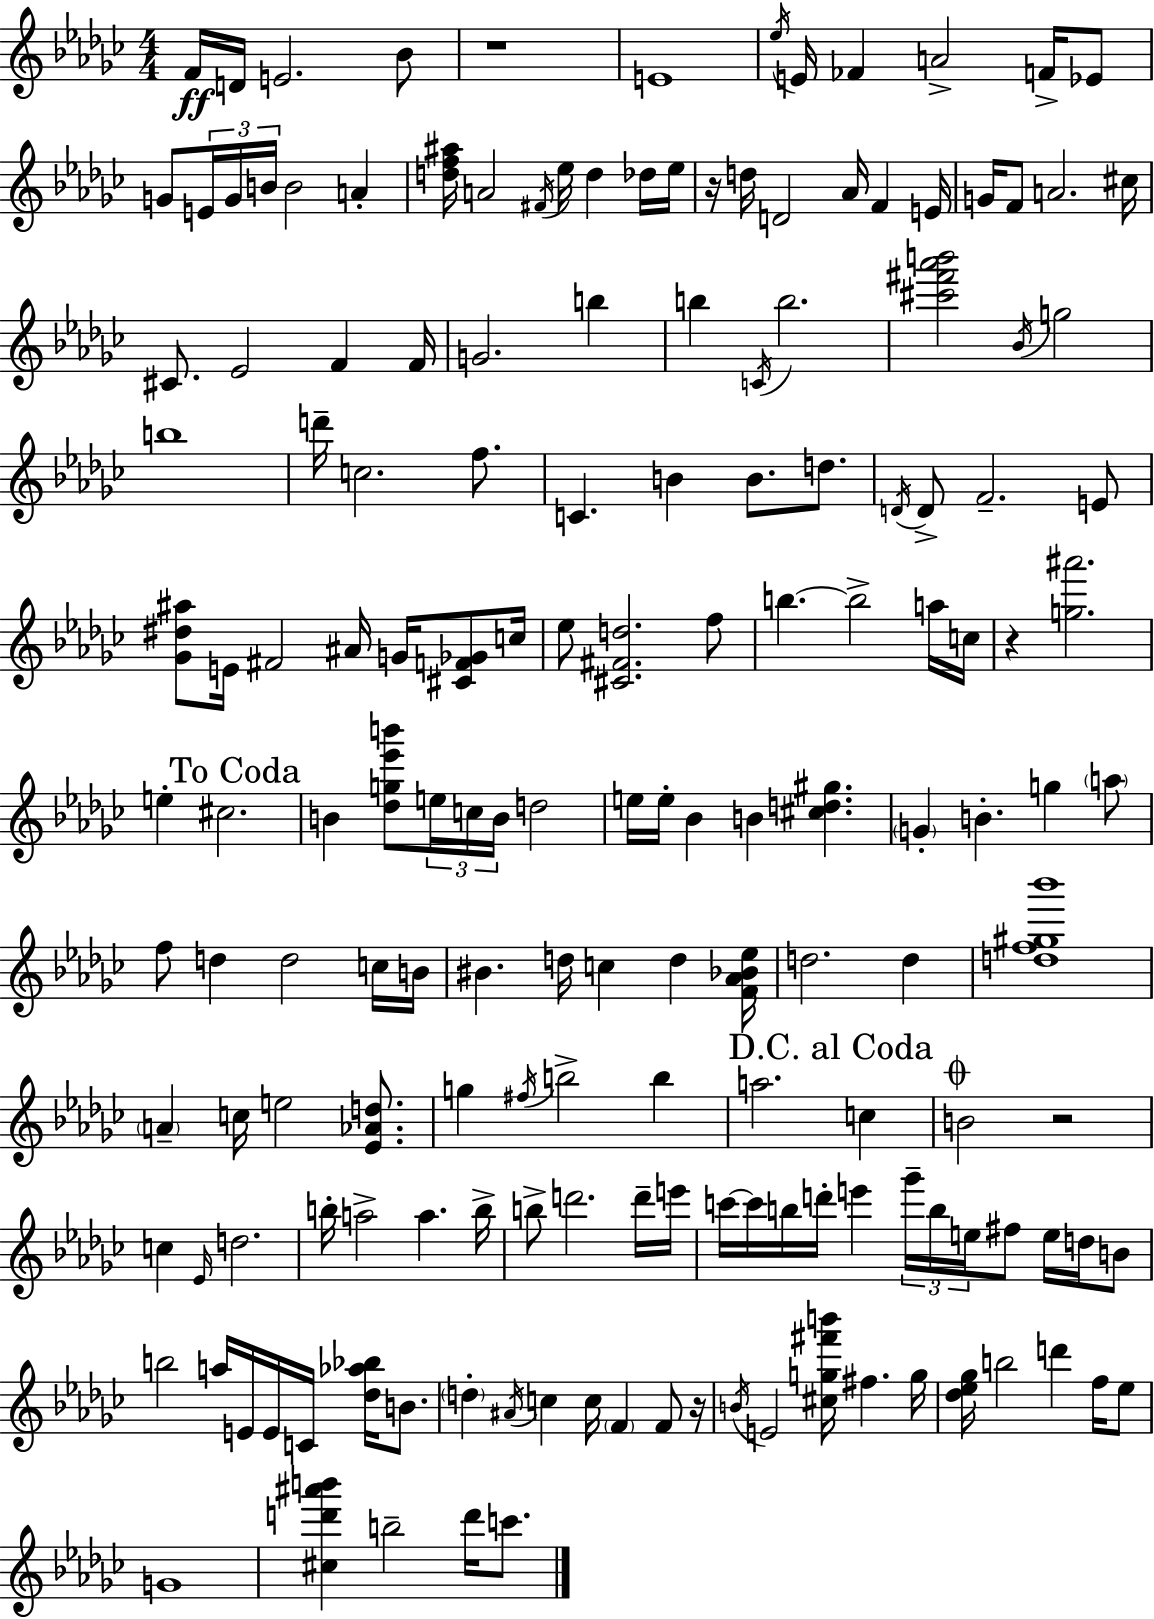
{
  \clef treble
  \numericTimeSignature
  \time 4/4
  \key ees \minor
  f'16\ff d'16 e'2. bes'8 | r1 | e'1 | \acciaccatura { ees''16 } e'16 fes'4 a'2-> f'16-> ees'8 | \break g'8 \tuplet 3/2 { e'16 g'16 b'16 } b'2 a'4-. | <d'' f'' ais''>16 a'2 \acciaccatura { fis'16 } ees''16 d''4 des''16 ees''16 | r16 d''16 d'2 aes'16 f'4 e'16 | g'16 f'8 a'2. cis''16 | \break cis'8. ees'2 f'4 f'16 | g'2. b''4 | b''4 \acciaccatura { c'16 } b''2. | <cis''' fis''' aes''' b'''>2 \acciaccatura { bes'16 } g''2 | \break b''1 | d'''16-- c''2. f''8. | c'4. b'4 b'8. d''8. | \acciaccatura { d'16 } d'8-> f'2.-- e'8 | \break <ges' dis'' ais''>8 e'16 fis'2 ais'16 g'16 <cis' f' ges'>8 c''16 | ees''8 <cis' fis' d''>2. f''8 | b''4.~ b''2-> a''16 c''16 | r4 <g'' ais'''>2. | \break e''4-. cis''2. | \once \override Score.RehearsalMark.break-visibility = #begin-of-line-invisible \once \override Score.RehearsalMark.self-alignment-X = #RIGHT \mark "To Coda" b'4 <des'' g'' ees''' b'''>8 \tuplet 3/2 { e''16 c''16 b'16 } d''2 | e''16 e''16-. bes'4 b'4 <cis'' d'' gis''>4. | \parenthesize g'4-. b'4.-. g''4 \parenthesize a''8 | \break f''8 d''4 d''2 c''16 b'16 | bis'4. d''16 c''4 d''4 <f' aes' bes' ees''>16 | d''2. d''4 | <d'' f'' gis'' bes'''>1 | \break \parenthesize a'4-- c''16 e''2 <ees' aes' d''>8. | g''4 \acciaccatura { fis''16 } b''2-> b''4 | a''2. c''4 | \once \override Score.RehearsalMark.break-visibility = #begin-of-line-invisible \once \override Score.RehearsalMark.self-alignment-X = #RIGHT \mark "D.C. al Coda" <>^\markup { \musicglyph "scripts.coda" } b'2 r2 | \break c''4 \grace { ees'16 } d''2. | b''16-. a''2-> a''4. b''16-> | b''8-> d'''2. d'''16-- e'''16 | c'''16~ c'''16 b''16 d'''16-. e'''4 \tuplet 3/2 { ges'''16-- b''16 e''16 } fis''8 e''16 d''16 b'8 | \break b''2 a''16 e'16 e'16 c'16 <des'' aes'' bes''>16 b'8. | \parenthesize d''4-. \acciaccatura { ais'16 } c''4 c''16 \parenthesize f'4 f'8 r16 | \acciaccatura { b'16 } e'2 <cis'' g'' fis''' b'''>16 fis''4. g''16 | <des'' ees'' ges''>16 b''2 d'''4 f''16 ees''8 | \break g'1 | <cis'' d''' ais''' b'''>4 b''2-- d'''16 c'''8. | \bar "|."
}